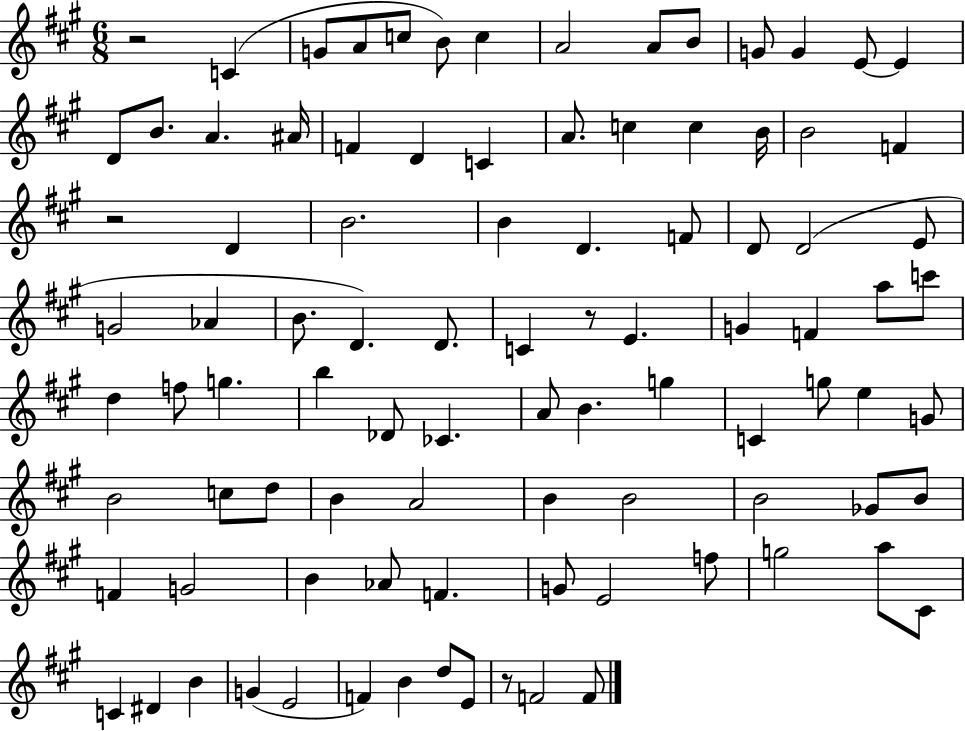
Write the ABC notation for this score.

X:1
T:
M:6/8
L:1/8
K:A
z4 (=C2 | =G A =c B) =c2 | A4 A B | =G =G2 E- E2 |
D B3/2 A3 ^A/2 | =F2 D2 =C2 | A3/2 =c2 =c2 B/2 | B4 =F2 |
z4 D2 | B6 | B2 D3 =F | D (D4 E |
=G4 _A2 | B3/2 D3) D3/2 | =C2 z E3 | =G2 =F2 a =c' |
d2 =f =g3 | b2 _D _C3 | A B3 =g2 | =C2 =g e2 =G |
B4 =c d | B2 A4 | B2 B4 | B4 _G B |
=F2 =G4 | B2 _A =F3 | =G E4 =f | =g4 a C |
=C2 ^D2 B2 | (=G2 E4 | =F2) B2 d E | z =F4 =F |]